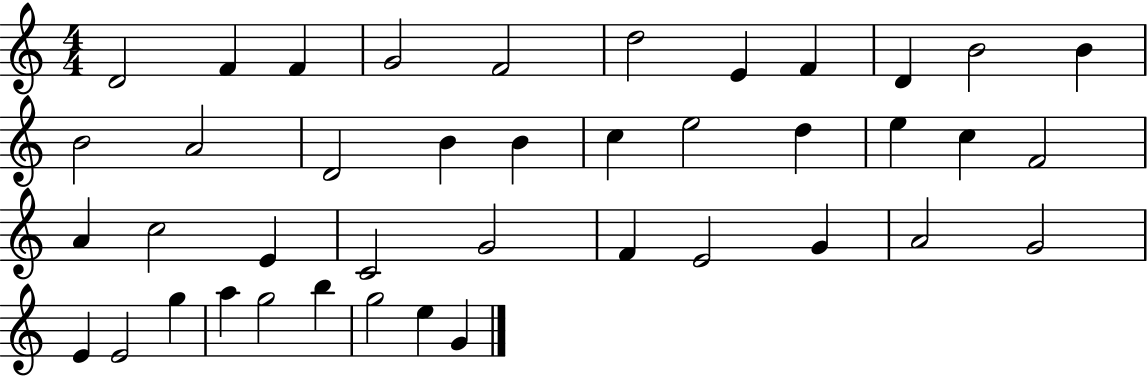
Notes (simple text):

D4/h F4/q F4/q G4/h F4/h D5/h E4/q F4/q D4/q B4/h B4/q B4/h A4/h D4/h B4/q B4/q C5/q E5/h D5/q E5/q C5/q F4/h A4/q C5/h E4/q C4/h G4/h F4/q E4/h G4/q A4/h G4/h E4/q E4/h G5/q A5/q G5/h B5/q G5/h E5/q G4/q